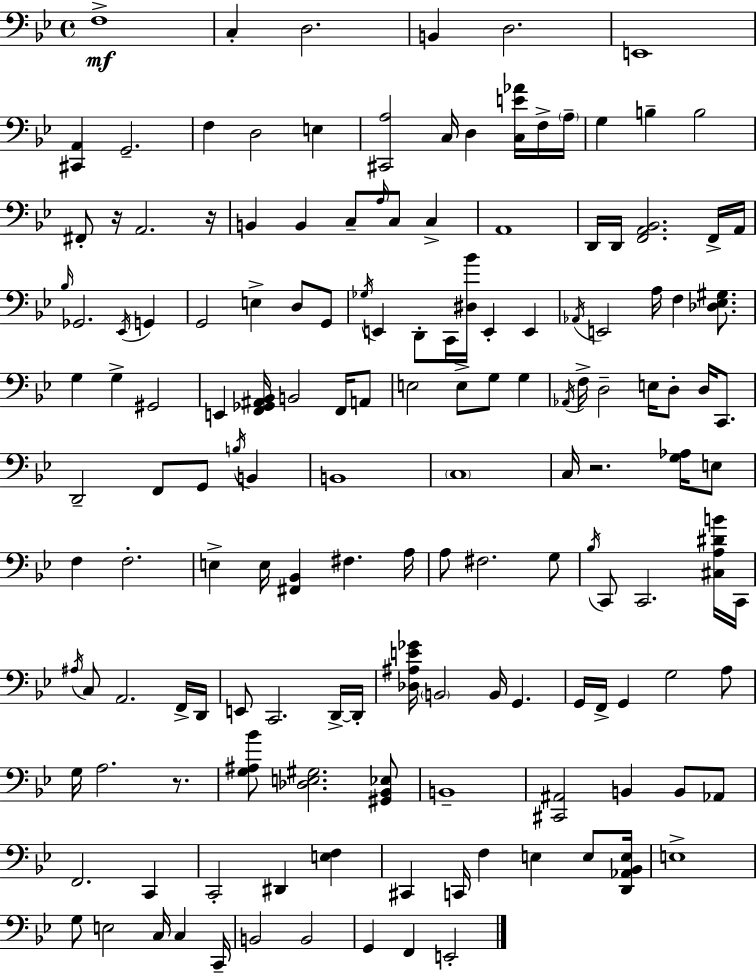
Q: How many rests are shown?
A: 4